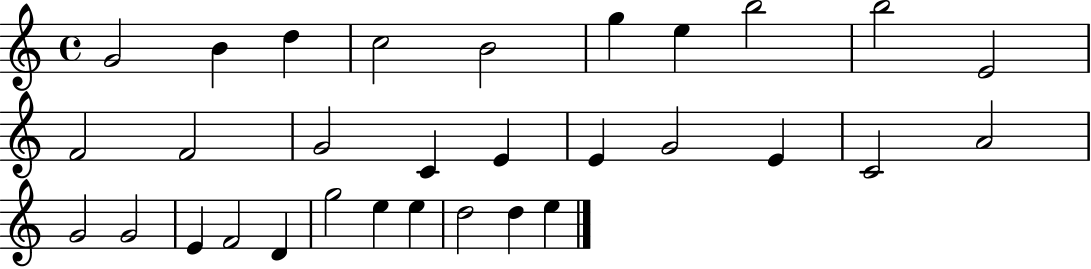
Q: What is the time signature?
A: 4/4